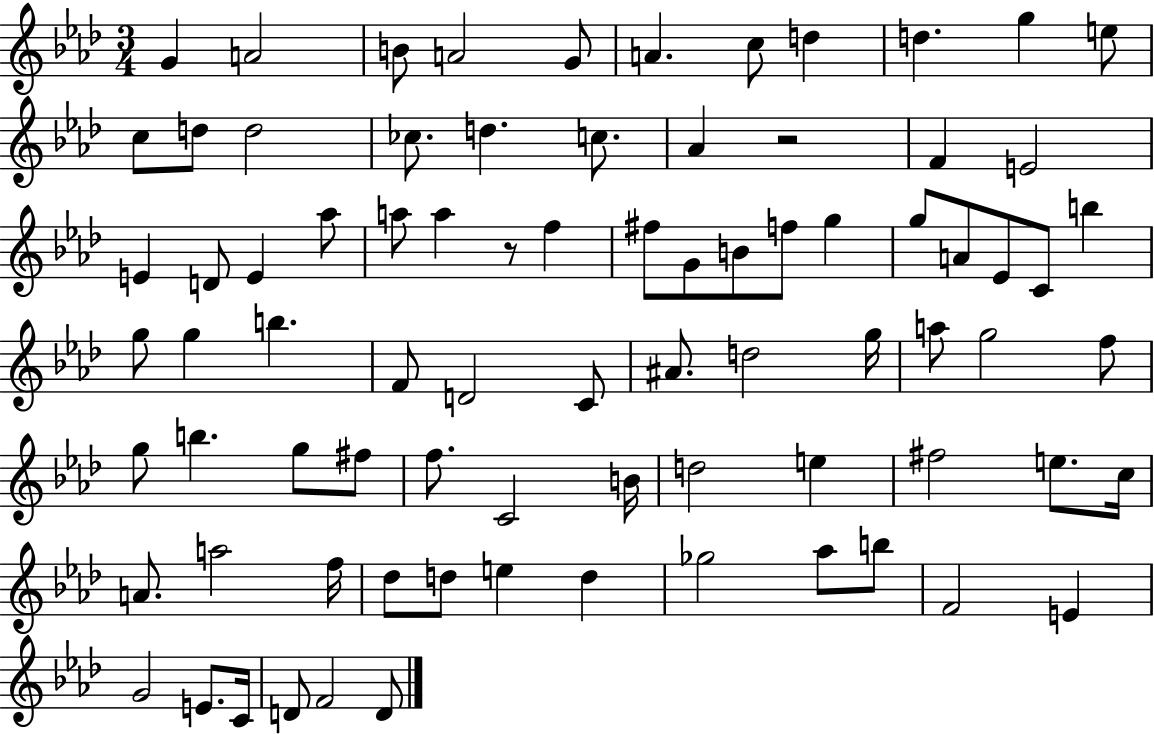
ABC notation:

X:1
T:
M:3/4
L:1/8
K:Ab
G2 =A4 | =B =A4 G | =A3 c =d2 | =d3 g2 =e |
c =d =d4 | _c3/2 =d3 =c3/2 | A2 z4 | F2 =E4 |
=E2 =D =E2 a | =a =a2 z f2 | ^f G =B =f g2 | g =A E C =b2 |
g g2 =b3 | F =D4 C | ^A3/2 =d4 g/2 | =a g4 f |
g =b3 g ^f | f3/2 C4 =B/2 | =d4 =e2 | ^f4 =e3/2 c/2 |
=A3/2 =a4 f/2 | d =d =e2 =d2 | _g4 a =b | F4 =E2 |
G4 =E3/2 C/2 | =D F4 =D |]